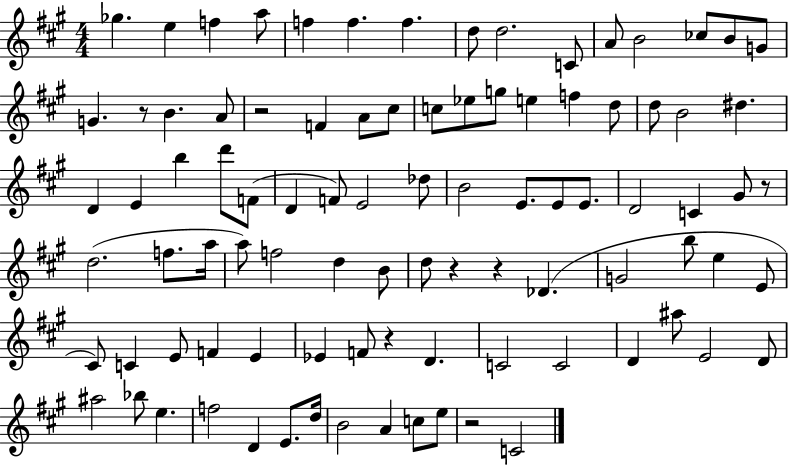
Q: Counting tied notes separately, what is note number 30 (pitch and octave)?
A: D#5